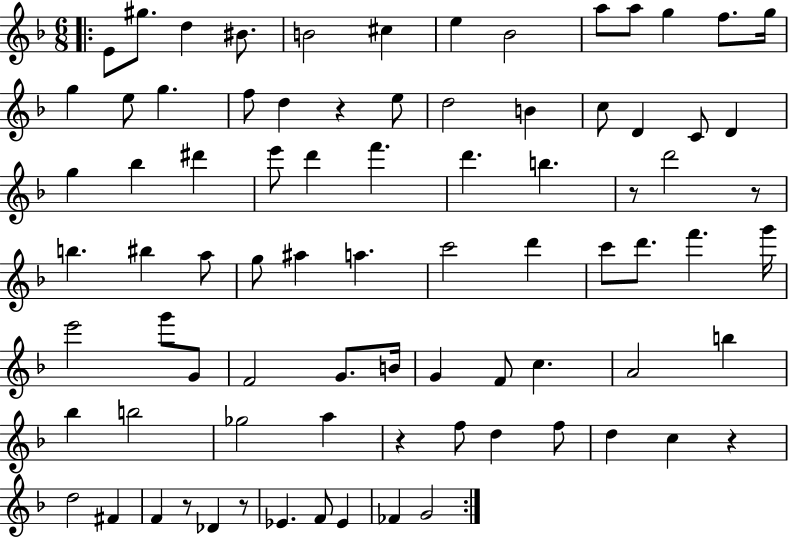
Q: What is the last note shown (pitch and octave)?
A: G4